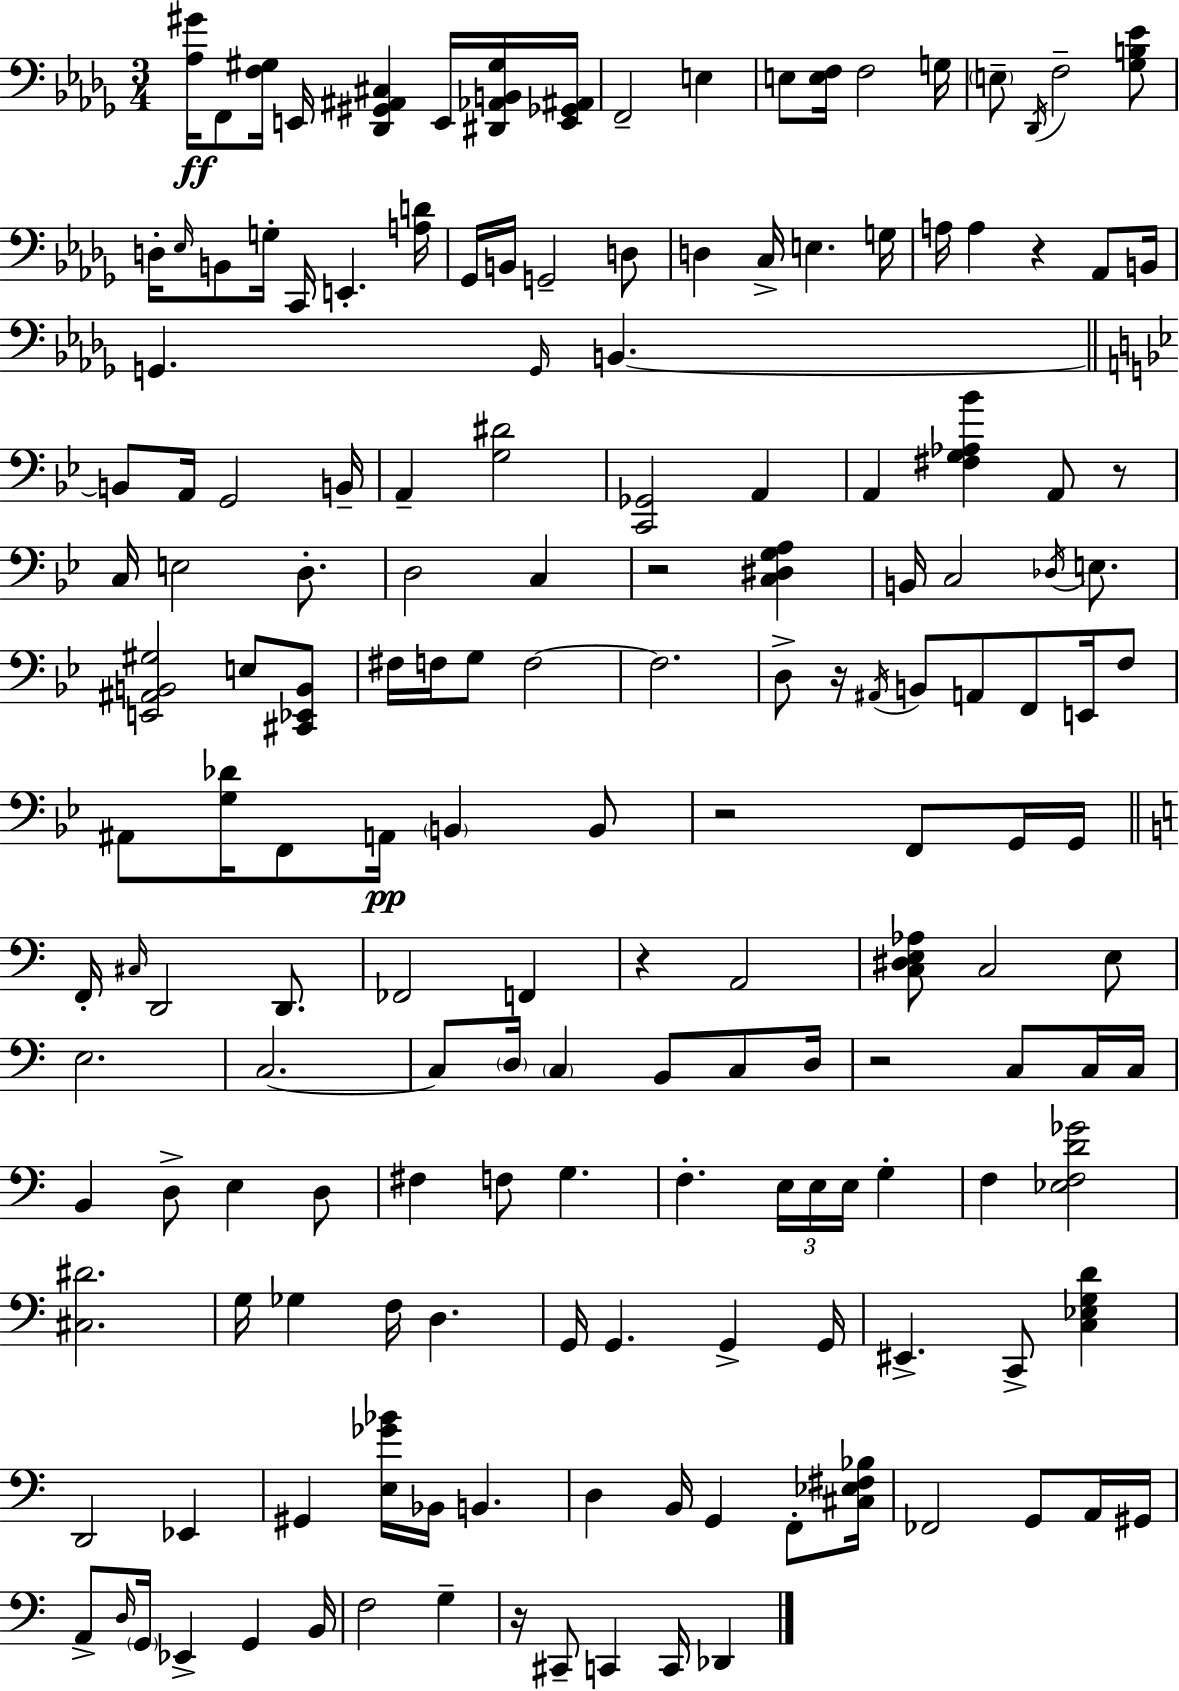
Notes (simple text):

[Ab3,G#4]/s F2/e [F3,G#3]/s E2/s [Db2,G#2,A#2,C#3]/q E2/s [D#2,Ab2,B2,G#3]/s [E2,Gb2,A#2]/s F2/h E3/q E3/e [E3,F3]/s F3/h G3/s E3/e {Db2/s} F3/h [Gb3,B3,Eb4]/e D3/s {Eb3/s} B2/e G3/s C2/s E2/q. [A3,D4]/s Gb2/s B2/s G2/h D3/e D3/q C3/s E3/q. G3/s A3/s A3/q R/q Ab2/e B2/s G2/q. {G2/s} B2/q. B2/e A2/s G2/h B2/s A2/q [G3,D#4]/h [C2,Gb2]/h A2/q A2/q [F#3,G3,Ab3,Bb4]/q A2/e R/e C3/s E3/h D3/e. D3/h C3/q R/h [C3,D#3,G3,A3]/q B2/s C3/h {Db3/s} E3/e. [E2,A#2,B2,G#3]/h E3/e [C#2,Eb2,B2]/e F#3/s F3/s G3/e F3/h F3/h. D3/e R/s {A#2/s} B2/e A2/e F2/e E2/s F3/e A#2/e [G3,Db4]/s F2/e A2/s B2/q B2/e R/h F2/e G2/s G2/s F2/s {C#3/s} D2/h D2/e. Fb2/h F2/q R/q A2/h [C3,D#3,E3,Ab3]/e C3/h E3/e E3/h. C3/h. C3/e D3/s C3/q B2/e C3/e D3/s R/h C3/e C3/s C3/s B2/q D3/e E3/q D3/e F#3/q F3/e G3/q. F3/q. 3(E3/s E3/s E3/s) G3/q F3/q [Eb3,F3,D4,Gb4]/h [C#3,D#4]/h. G3/s Gb3/q F3/s D3/q. G2/s G2/q. G2/q G2/s E#2/q. C2/e [C3,Eb3,G3,D4]/q D2/h Eb2/q G#2/q [E3,Gb4,Bb4]/s Bb2/s B2/q. D3/q B2/s G2/q F2/e [C#3,Eb3,F#3,Bb3]/s Fb2/h G2/e A2/s G#2/s A2/e {D3/s} G2/s Eb2/q G2/q B2/s F3/h G3/q R/s C#2/e C2/q C2/s Db2/q